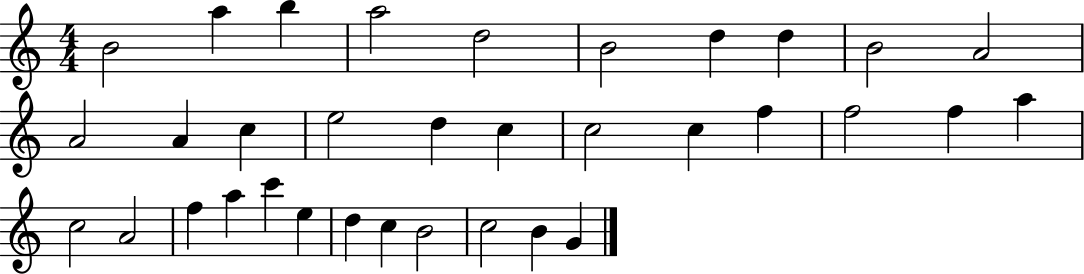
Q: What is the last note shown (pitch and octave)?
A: G4